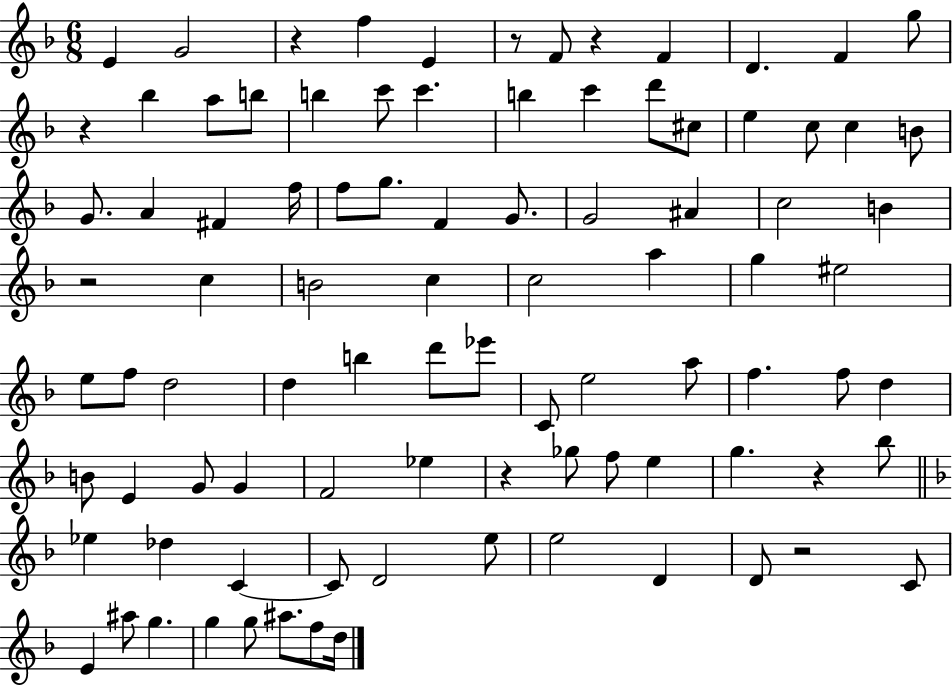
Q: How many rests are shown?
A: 8